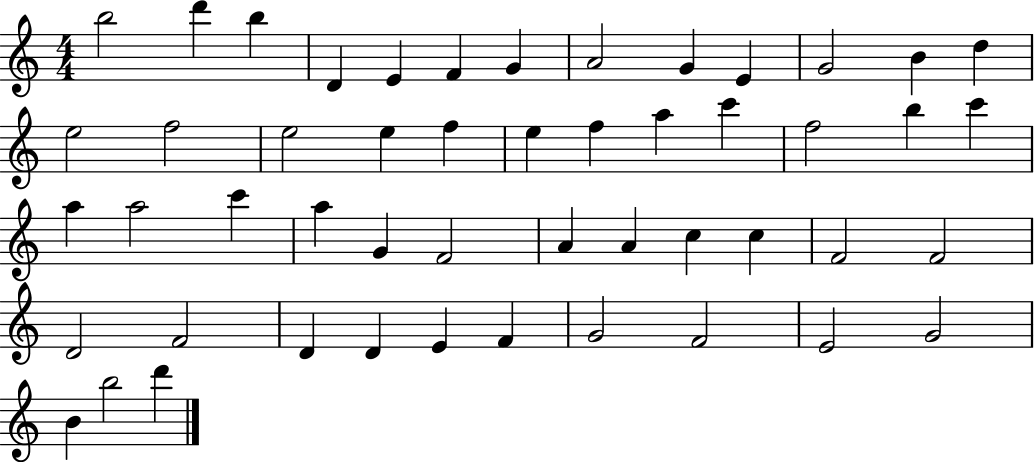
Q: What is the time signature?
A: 4/4